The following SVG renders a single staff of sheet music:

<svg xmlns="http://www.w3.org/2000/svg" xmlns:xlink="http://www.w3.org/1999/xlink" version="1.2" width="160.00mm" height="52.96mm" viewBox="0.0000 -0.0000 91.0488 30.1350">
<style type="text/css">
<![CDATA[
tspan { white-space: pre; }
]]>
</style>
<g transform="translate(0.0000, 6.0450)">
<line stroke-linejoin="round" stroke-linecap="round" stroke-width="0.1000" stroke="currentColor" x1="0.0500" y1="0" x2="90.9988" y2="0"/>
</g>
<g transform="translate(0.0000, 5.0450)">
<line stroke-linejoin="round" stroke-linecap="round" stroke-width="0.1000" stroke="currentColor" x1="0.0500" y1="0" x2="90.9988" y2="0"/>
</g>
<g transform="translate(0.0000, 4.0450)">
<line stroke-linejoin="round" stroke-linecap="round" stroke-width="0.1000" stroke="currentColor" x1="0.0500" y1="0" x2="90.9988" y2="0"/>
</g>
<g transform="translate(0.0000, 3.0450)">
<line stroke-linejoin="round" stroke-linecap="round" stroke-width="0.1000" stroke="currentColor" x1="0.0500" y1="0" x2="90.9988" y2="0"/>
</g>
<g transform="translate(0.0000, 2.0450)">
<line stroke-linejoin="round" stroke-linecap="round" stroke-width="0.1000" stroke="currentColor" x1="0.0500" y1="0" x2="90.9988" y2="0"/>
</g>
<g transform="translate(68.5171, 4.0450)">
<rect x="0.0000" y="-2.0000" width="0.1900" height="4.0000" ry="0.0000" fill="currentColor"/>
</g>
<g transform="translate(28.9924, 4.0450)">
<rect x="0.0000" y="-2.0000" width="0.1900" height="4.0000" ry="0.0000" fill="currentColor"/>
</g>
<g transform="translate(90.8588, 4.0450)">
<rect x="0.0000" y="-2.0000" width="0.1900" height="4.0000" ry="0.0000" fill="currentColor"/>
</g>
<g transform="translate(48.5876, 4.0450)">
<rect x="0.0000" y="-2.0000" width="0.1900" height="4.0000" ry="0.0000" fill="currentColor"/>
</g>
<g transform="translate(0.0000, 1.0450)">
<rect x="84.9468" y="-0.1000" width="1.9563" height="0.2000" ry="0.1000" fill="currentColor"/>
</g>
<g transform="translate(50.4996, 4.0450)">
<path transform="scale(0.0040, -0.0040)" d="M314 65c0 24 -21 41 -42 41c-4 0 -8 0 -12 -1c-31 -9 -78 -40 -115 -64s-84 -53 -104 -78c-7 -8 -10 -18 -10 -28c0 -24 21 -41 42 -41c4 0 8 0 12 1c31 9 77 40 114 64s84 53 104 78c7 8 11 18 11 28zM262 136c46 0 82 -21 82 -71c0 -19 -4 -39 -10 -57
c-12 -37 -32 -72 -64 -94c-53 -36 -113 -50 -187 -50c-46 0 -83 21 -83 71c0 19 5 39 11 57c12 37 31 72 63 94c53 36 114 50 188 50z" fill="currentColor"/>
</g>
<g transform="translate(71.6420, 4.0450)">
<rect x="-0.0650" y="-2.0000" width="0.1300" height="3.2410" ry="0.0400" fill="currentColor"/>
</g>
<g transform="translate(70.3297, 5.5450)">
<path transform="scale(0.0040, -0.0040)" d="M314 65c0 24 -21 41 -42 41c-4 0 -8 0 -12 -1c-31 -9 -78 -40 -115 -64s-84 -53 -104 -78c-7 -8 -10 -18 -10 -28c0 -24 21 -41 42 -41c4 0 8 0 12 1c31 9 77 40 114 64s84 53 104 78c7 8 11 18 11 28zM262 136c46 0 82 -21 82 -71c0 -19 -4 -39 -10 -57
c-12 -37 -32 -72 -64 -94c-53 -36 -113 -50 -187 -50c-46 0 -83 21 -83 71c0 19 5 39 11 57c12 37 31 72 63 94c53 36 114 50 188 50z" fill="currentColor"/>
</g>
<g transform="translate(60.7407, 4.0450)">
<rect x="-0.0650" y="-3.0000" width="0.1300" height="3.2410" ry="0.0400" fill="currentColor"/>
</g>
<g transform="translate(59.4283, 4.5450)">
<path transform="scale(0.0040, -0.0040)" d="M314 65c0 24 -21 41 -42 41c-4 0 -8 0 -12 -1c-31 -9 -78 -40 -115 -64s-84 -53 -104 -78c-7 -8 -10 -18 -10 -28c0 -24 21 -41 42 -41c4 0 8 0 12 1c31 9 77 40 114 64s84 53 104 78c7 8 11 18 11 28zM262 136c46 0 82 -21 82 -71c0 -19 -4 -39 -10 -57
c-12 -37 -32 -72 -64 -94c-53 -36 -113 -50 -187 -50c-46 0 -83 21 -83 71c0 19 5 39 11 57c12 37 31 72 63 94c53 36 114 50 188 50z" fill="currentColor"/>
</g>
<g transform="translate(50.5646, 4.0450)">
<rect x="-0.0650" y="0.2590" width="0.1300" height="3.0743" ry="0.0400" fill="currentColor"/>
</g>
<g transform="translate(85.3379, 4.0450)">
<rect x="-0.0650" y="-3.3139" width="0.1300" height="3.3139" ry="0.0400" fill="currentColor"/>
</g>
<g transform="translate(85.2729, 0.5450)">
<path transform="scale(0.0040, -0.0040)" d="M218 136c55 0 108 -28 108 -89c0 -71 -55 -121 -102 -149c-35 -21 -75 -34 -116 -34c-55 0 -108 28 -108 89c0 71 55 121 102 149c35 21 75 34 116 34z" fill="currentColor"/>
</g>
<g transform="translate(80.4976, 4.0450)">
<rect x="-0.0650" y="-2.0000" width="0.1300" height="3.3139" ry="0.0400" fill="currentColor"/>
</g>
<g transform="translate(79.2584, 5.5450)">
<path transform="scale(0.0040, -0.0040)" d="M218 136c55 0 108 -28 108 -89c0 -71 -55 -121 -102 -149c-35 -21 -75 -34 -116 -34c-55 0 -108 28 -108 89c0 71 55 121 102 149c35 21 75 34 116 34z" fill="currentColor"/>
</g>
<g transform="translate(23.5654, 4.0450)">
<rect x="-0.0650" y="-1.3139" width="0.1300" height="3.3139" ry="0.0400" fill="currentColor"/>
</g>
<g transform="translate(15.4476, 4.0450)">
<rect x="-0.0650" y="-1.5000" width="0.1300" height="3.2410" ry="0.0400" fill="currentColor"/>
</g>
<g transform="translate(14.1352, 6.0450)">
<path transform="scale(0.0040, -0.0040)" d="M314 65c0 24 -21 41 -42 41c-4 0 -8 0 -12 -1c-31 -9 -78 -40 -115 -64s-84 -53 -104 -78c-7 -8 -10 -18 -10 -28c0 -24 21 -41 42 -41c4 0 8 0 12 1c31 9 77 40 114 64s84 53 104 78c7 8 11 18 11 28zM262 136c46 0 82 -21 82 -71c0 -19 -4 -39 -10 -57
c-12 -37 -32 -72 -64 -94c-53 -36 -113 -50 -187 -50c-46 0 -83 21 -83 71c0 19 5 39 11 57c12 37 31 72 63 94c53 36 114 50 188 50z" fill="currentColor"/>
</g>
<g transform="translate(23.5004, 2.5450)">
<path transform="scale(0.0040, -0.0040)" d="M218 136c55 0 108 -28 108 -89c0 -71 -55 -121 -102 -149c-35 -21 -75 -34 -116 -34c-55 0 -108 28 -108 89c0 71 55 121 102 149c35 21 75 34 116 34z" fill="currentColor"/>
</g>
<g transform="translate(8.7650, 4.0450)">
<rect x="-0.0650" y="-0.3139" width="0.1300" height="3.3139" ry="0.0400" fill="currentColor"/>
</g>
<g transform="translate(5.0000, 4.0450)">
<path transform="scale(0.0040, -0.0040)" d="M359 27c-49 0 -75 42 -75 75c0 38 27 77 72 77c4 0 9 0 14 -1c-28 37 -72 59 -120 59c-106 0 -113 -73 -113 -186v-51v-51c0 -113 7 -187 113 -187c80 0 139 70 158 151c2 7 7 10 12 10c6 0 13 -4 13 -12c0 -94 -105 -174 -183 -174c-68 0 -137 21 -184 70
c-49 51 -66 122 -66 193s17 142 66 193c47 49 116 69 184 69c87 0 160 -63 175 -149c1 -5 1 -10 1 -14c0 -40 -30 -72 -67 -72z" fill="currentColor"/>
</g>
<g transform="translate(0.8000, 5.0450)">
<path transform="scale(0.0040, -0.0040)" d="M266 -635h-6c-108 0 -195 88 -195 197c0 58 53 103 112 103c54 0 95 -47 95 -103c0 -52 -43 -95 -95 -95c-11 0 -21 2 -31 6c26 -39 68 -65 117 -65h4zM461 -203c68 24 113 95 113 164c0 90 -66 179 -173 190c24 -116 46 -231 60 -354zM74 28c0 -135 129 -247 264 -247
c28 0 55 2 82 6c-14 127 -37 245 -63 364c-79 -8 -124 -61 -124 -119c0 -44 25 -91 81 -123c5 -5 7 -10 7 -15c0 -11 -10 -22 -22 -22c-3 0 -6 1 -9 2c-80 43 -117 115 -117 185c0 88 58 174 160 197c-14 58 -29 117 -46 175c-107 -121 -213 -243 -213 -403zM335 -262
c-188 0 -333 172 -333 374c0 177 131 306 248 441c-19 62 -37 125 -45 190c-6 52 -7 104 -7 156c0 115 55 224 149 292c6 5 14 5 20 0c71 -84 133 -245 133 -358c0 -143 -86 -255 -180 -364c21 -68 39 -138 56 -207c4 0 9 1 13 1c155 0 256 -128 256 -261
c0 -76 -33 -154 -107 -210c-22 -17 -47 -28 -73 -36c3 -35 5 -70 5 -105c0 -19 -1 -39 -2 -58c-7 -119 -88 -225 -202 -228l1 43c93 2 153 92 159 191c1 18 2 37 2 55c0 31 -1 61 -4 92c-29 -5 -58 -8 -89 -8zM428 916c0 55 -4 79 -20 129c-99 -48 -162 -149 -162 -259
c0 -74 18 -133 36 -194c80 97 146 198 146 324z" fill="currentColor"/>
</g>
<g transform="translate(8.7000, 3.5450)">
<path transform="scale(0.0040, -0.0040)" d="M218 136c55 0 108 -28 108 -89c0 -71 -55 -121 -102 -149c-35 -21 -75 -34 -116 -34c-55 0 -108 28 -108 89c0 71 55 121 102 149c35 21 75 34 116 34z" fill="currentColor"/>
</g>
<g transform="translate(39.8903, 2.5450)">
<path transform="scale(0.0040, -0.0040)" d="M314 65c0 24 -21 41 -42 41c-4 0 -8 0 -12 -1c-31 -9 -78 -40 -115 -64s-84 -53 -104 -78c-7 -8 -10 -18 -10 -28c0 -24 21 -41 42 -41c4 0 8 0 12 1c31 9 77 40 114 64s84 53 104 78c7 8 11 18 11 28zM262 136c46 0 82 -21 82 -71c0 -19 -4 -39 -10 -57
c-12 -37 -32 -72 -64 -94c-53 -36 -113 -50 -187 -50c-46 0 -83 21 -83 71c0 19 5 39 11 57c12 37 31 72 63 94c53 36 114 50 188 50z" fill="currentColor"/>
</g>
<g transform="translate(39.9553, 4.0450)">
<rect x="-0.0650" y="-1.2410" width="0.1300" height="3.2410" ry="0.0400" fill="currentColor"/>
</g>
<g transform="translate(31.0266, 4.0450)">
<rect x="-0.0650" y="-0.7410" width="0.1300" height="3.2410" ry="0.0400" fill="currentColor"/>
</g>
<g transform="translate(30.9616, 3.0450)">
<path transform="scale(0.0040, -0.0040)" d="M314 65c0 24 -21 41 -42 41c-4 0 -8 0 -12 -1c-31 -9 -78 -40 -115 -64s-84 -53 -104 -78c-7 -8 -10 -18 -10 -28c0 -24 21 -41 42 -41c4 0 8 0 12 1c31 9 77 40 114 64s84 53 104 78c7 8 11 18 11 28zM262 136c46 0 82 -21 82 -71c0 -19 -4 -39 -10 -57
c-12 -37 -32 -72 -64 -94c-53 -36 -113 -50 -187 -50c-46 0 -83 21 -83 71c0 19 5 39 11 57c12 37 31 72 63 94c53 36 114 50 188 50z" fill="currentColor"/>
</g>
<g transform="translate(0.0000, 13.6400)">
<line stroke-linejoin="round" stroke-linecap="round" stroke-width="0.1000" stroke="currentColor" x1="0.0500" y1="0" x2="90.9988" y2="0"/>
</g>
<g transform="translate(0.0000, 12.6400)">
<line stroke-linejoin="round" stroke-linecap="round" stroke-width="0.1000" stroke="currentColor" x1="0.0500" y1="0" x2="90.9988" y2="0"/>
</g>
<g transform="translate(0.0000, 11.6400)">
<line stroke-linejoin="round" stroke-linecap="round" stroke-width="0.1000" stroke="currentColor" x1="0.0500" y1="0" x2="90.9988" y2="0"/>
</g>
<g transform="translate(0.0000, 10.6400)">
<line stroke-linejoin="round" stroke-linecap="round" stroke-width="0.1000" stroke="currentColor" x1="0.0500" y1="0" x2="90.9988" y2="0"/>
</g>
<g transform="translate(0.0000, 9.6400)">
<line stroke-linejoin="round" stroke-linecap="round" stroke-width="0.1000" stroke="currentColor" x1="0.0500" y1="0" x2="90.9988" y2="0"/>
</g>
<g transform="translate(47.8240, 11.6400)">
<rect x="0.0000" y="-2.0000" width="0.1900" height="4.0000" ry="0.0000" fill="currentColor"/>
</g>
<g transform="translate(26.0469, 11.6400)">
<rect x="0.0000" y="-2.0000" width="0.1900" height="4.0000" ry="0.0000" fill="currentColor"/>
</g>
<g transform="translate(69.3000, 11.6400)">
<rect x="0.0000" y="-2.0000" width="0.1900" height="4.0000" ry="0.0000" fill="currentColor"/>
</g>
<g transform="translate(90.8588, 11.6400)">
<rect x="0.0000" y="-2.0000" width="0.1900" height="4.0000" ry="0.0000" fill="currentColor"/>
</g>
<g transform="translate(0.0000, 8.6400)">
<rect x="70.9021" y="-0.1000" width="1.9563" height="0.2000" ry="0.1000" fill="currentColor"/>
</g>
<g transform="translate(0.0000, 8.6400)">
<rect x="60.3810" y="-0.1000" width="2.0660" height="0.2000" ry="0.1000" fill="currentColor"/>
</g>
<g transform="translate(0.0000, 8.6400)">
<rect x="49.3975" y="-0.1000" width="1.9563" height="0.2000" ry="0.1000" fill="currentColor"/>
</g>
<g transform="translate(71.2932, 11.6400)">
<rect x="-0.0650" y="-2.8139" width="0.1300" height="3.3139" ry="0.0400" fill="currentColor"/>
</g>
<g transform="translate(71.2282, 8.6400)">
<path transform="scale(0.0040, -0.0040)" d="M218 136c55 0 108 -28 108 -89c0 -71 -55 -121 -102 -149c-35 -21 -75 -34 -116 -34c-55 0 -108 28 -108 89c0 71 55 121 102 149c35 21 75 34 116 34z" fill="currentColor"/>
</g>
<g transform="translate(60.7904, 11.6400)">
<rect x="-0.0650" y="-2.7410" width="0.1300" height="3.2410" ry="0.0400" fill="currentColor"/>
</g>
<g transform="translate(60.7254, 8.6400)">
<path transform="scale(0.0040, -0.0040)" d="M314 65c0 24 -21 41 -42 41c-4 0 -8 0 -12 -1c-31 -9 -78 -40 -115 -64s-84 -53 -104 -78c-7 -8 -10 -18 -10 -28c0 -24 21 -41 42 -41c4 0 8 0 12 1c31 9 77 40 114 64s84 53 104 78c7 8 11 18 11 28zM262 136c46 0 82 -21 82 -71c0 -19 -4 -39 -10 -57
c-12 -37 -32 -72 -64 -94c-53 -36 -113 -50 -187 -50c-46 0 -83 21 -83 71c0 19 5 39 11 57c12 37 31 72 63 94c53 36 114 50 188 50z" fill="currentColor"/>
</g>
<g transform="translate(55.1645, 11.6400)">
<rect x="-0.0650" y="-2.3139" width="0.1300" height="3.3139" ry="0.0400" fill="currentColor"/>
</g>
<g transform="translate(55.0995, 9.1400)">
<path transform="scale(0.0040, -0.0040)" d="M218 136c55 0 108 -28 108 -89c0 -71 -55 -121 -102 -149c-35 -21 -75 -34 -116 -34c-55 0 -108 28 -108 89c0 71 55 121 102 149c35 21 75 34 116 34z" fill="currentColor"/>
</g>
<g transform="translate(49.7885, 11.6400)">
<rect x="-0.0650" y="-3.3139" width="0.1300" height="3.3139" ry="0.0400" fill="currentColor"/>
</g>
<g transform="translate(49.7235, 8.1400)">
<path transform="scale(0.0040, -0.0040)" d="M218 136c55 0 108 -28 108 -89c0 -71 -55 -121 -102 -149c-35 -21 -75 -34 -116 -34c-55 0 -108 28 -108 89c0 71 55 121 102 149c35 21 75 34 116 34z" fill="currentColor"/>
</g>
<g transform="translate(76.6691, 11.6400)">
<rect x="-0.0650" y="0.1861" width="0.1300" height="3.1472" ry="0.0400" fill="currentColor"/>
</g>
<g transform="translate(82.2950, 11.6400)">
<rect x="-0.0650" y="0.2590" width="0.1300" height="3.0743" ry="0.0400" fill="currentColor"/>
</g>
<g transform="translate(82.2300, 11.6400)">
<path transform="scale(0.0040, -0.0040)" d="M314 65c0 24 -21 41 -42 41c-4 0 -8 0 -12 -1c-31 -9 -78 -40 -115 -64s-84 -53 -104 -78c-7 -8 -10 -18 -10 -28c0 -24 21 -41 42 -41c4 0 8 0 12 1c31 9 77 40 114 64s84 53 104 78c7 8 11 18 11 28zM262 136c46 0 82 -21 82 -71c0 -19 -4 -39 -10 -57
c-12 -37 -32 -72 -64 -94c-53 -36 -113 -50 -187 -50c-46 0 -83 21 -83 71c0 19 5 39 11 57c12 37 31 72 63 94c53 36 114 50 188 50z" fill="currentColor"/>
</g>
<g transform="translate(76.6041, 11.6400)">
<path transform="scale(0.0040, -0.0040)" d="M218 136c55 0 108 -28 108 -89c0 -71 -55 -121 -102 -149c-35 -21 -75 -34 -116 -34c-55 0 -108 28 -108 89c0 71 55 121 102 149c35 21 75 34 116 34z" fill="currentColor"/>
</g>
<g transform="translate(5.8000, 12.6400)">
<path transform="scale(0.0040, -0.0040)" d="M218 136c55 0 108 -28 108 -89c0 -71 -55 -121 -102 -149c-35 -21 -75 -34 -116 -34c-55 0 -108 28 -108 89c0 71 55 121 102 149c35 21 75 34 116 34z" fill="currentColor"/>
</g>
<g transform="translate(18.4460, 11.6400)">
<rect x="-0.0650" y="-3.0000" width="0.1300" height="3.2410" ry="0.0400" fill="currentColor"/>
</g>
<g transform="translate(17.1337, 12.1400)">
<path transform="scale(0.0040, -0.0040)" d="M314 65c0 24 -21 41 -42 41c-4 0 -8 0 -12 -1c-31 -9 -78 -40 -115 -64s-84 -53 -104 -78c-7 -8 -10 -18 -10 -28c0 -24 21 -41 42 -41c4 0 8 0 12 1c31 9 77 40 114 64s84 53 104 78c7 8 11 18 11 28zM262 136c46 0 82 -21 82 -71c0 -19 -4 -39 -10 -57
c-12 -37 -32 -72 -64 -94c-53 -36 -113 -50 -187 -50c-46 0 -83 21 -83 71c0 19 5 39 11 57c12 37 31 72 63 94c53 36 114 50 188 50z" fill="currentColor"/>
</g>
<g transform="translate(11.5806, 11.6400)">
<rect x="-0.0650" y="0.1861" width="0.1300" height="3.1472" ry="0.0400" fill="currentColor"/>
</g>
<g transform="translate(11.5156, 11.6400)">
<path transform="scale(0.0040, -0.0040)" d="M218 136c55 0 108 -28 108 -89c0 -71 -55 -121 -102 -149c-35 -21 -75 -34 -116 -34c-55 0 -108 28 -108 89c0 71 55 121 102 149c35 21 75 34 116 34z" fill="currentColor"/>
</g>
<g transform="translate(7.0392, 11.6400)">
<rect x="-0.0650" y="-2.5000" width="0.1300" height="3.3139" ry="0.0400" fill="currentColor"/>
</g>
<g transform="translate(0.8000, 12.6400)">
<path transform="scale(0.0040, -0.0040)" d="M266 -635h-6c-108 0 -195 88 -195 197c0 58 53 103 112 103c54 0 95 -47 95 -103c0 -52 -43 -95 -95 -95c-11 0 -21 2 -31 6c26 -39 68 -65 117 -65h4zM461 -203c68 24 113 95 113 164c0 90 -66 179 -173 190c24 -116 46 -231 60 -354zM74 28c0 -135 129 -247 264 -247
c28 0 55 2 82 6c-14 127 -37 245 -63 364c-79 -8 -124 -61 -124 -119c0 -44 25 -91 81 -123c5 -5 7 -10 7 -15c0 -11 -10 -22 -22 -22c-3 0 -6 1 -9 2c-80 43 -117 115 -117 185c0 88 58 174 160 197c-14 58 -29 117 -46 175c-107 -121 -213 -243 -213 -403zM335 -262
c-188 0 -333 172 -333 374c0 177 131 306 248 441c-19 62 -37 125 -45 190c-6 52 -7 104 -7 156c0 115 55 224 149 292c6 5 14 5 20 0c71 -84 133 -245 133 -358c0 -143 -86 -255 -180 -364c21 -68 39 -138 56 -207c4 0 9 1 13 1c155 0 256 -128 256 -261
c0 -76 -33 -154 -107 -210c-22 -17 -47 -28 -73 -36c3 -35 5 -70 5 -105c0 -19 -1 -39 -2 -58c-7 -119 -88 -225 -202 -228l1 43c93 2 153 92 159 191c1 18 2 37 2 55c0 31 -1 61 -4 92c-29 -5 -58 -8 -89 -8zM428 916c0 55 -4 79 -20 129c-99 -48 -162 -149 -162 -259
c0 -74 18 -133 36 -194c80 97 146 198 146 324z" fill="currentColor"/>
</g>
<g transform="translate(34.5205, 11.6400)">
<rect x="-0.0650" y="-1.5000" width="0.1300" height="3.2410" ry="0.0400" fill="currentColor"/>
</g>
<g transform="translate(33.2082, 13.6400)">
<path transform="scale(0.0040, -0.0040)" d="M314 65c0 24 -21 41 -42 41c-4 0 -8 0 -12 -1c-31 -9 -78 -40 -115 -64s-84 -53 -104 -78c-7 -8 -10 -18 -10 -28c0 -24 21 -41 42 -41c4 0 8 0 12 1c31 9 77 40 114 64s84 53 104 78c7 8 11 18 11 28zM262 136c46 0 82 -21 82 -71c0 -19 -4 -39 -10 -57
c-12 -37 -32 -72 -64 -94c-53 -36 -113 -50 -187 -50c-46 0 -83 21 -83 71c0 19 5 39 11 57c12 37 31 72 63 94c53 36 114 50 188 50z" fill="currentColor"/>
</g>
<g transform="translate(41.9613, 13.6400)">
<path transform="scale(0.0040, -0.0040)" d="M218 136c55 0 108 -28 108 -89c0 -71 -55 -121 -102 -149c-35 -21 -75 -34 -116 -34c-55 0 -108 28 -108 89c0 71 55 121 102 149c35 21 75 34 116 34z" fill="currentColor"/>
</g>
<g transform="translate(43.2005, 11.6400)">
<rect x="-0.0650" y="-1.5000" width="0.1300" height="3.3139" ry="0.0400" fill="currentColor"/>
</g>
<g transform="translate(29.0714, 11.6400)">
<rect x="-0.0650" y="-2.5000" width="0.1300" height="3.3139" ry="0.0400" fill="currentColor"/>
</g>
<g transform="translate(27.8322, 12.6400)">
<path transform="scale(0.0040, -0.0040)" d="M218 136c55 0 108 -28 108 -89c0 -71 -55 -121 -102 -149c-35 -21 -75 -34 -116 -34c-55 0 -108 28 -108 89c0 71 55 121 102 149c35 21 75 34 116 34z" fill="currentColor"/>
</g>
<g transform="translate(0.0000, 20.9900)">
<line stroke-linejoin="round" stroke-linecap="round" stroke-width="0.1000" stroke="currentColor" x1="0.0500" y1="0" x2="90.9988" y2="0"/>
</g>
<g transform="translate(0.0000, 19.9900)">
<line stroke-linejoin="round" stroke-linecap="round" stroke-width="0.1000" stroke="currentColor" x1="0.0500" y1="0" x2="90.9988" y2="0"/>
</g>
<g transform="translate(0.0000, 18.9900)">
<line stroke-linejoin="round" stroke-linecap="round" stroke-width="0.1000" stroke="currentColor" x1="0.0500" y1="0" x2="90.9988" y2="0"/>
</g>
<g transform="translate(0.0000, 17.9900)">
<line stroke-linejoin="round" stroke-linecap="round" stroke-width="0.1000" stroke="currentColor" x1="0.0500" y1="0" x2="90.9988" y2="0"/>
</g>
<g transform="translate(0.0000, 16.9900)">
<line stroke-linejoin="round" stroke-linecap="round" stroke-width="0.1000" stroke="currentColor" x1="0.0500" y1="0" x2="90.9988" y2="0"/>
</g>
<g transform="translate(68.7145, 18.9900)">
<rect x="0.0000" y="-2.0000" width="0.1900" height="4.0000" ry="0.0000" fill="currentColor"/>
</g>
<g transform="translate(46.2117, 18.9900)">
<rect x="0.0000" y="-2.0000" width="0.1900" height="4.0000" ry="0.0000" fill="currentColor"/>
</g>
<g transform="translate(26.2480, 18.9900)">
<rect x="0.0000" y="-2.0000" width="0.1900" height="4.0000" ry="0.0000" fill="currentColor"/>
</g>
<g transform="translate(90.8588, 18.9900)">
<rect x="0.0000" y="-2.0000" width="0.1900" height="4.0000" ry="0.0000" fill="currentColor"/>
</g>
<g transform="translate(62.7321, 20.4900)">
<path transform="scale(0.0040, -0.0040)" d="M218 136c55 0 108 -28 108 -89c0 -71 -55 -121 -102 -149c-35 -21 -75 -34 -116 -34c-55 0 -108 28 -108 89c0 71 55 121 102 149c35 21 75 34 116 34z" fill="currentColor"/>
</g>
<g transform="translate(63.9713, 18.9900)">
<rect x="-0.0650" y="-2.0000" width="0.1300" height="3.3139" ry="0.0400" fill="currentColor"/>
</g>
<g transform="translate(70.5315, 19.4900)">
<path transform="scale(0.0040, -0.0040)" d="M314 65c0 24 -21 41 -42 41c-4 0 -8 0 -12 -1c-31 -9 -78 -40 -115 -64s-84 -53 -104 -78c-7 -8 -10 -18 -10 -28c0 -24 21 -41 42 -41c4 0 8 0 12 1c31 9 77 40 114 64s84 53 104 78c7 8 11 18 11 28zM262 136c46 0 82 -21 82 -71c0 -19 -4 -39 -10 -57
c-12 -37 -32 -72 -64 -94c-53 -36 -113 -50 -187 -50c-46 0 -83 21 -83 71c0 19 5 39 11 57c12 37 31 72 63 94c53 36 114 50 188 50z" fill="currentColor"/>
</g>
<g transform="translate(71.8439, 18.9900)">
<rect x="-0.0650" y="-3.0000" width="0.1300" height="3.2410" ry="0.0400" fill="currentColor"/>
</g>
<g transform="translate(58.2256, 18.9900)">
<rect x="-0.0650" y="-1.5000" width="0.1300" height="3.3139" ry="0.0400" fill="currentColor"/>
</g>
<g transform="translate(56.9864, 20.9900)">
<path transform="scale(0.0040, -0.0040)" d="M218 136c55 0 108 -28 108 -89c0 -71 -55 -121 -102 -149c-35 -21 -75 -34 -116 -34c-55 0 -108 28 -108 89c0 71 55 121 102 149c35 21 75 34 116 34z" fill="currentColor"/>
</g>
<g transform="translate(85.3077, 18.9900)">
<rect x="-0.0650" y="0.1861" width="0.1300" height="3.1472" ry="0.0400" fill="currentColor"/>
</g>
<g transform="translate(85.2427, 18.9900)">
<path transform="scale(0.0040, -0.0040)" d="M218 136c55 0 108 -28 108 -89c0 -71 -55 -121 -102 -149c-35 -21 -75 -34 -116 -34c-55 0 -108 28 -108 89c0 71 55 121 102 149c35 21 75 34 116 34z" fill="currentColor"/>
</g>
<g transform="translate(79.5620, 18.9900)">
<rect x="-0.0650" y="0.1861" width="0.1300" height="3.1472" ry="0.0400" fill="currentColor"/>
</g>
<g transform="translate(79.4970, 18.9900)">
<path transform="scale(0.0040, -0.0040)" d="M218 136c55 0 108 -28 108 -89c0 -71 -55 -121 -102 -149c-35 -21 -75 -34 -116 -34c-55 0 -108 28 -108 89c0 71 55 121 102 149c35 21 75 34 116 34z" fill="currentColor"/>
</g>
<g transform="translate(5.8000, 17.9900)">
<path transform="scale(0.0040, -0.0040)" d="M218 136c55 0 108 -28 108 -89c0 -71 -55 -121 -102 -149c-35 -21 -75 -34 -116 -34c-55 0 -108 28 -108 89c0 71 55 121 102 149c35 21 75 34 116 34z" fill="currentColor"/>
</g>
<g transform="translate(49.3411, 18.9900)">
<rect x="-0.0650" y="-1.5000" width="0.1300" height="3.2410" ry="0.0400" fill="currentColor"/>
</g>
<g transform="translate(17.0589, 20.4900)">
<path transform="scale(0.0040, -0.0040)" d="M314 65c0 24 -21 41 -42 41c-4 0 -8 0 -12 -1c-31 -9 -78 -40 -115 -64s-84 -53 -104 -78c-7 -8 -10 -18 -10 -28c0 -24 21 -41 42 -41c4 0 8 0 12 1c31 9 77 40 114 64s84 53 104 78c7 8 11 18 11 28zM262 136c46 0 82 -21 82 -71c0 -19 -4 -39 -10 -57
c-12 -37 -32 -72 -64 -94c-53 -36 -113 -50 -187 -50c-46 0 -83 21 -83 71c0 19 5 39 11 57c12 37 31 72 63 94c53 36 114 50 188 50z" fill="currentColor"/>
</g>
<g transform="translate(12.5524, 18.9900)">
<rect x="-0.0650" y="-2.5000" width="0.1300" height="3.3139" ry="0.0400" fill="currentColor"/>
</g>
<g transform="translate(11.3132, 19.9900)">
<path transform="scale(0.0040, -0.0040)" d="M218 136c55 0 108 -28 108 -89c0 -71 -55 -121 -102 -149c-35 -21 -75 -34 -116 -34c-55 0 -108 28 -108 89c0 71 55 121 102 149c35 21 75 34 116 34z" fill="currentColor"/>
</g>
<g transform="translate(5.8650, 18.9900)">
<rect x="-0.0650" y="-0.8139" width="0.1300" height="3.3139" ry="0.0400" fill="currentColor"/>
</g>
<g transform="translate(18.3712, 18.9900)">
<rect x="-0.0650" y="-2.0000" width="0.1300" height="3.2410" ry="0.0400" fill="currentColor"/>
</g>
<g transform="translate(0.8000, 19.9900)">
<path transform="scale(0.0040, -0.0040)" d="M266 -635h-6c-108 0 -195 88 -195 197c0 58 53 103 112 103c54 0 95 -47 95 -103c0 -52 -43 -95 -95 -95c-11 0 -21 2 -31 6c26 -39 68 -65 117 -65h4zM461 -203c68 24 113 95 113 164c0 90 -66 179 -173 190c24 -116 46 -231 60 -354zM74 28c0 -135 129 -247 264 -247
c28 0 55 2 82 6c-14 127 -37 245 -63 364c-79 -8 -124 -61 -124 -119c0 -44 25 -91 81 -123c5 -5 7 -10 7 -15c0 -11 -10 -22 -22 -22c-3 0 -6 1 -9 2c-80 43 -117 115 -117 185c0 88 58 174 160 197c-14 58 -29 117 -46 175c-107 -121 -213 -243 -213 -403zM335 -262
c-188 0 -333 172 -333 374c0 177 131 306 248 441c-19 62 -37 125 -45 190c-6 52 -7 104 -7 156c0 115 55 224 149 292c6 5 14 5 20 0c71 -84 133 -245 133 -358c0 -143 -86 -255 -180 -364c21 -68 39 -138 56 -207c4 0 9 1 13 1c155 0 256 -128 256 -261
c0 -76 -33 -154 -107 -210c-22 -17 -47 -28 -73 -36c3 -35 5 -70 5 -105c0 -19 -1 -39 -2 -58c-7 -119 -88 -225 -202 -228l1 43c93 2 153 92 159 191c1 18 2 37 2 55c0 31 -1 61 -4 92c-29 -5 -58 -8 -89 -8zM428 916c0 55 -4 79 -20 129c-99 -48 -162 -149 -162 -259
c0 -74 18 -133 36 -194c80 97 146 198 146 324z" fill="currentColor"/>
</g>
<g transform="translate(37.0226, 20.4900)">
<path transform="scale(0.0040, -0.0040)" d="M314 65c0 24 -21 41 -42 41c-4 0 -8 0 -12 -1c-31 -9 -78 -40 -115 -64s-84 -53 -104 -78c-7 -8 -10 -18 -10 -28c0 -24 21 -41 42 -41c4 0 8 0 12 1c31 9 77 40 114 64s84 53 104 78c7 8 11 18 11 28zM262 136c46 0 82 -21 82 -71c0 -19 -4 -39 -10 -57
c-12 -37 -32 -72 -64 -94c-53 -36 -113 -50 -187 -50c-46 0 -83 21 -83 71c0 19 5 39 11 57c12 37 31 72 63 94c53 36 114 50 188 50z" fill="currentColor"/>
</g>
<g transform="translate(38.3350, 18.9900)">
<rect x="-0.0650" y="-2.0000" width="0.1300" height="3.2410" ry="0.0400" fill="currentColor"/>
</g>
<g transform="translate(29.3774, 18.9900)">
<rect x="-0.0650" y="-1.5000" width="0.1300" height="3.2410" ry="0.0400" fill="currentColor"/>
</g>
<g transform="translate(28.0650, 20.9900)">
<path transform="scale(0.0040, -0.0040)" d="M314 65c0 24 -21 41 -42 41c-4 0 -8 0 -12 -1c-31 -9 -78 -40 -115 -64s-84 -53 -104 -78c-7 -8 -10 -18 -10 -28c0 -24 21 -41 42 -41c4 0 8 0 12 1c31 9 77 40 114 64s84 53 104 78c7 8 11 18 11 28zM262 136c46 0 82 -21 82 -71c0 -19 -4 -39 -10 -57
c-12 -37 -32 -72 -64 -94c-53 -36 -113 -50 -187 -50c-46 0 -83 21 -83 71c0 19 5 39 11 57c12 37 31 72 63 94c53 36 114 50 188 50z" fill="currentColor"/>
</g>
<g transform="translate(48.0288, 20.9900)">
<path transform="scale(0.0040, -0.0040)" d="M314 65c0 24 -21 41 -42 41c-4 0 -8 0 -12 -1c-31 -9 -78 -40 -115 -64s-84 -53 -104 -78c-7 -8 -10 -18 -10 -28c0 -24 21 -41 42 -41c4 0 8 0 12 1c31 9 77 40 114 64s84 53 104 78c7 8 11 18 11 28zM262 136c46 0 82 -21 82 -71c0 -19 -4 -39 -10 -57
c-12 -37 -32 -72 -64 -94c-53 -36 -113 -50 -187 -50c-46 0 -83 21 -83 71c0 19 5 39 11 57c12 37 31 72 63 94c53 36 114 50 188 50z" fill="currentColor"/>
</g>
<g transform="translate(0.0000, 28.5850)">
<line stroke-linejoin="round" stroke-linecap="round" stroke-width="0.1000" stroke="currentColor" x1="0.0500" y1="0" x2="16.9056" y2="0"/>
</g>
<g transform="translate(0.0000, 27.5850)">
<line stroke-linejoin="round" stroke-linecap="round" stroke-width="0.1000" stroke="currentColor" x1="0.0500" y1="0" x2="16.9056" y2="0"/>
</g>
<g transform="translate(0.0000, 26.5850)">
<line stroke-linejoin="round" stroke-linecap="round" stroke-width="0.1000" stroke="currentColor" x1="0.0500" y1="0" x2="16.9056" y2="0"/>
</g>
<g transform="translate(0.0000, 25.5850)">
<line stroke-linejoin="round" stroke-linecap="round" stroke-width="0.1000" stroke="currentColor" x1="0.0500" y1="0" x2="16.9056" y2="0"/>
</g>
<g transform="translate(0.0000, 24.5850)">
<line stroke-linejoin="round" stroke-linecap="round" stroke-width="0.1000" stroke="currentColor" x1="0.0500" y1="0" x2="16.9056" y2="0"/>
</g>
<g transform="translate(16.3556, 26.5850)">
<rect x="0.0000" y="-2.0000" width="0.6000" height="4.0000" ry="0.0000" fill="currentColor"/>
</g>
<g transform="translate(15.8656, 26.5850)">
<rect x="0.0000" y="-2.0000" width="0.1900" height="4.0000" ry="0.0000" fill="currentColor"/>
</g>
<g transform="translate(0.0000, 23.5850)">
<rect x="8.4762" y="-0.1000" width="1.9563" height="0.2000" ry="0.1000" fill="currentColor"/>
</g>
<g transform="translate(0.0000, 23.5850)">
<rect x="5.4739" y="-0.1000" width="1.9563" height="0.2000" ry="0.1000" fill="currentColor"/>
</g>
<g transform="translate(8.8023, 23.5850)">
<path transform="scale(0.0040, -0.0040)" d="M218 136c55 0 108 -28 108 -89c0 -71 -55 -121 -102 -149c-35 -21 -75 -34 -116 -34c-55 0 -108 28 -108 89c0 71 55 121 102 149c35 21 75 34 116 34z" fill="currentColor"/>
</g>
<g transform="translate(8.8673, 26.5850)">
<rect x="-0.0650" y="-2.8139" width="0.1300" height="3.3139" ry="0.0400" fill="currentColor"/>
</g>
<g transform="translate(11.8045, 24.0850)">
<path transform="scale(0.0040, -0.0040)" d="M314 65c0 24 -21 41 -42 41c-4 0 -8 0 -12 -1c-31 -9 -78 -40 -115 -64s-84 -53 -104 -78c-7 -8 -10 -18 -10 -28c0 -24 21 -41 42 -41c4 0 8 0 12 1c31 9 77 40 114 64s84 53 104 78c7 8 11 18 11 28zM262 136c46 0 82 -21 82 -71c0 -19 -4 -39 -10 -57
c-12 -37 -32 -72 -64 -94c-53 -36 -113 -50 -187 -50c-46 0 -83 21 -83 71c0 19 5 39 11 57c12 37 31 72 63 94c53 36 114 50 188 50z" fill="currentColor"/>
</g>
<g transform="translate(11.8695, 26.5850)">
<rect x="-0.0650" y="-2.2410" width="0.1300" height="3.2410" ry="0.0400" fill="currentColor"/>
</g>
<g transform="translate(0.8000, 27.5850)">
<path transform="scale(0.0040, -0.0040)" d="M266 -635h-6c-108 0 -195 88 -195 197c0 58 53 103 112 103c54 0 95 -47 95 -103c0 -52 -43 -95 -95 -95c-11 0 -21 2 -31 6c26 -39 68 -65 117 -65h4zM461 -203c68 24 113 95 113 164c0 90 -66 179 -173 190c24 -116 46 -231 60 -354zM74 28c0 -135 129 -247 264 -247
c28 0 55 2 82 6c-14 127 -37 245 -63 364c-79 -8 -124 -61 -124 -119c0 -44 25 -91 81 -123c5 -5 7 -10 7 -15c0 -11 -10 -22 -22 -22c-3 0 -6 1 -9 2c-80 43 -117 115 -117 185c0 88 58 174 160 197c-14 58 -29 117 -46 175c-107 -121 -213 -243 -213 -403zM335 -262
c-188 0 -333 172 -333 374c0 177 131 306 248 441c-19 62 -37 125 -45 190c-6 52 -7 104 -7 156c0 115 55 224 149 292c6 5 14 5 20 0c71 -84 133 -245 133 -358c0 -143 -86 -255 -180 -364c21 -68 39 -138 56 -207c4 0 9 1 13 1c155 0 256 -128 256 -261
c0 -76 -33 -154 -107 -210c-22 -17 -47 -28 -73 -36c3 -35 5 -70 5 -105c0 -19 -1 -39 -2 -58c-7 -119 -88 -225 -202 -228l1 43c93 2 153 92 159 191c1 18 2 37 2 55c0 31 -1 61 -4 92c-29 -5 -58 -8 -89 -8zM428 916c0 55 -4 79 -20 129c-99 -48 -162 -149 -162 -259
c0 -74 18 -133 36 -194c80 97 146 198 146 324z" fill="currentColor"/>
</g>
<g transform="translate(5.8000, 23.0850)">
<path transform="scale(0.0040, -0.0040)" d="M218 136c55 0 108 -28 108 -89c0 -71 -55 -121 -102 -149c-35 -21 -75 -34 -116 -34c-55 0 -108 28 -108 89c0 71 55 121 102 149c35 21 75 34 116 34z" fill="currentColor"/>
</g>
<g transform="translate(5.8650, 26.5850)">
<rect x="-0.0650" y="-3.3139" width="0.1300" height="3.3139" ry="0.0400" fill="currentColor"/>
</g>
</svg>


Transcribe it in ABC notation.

X:1
T:
M:C
L:1/8
K:C
c2 E4 e2 | d4 e4 | B4 A4 | F4 F2 b2 |
G2 B2 A4 | G2 E4 E2 | b2 g2 a4 | a2 B2 B4 |
d2 G2 F4 | E4 F4 | E4 E2 F2 | A4 B2 B2 |
b2 a2 g4 |]